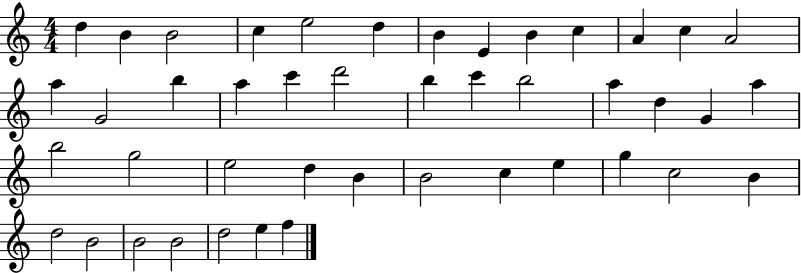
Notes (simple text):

D5/q B4/q B4/h C5/q E5/h D5/q B4/q E4/q B4/q C5/q A4/q C5/q A4/h A5/q G4/h B5/q A5/q C6/q D6/h B5/q C6/q B5/h A5/q D5/q G4/q A5/q B5/h G5/h E5/h D5/q B4/q B4/h C5/q E5/q G5/q C5/h B4/q D5/h B4/h B4/h B4/h D5/h E5/q F5/q